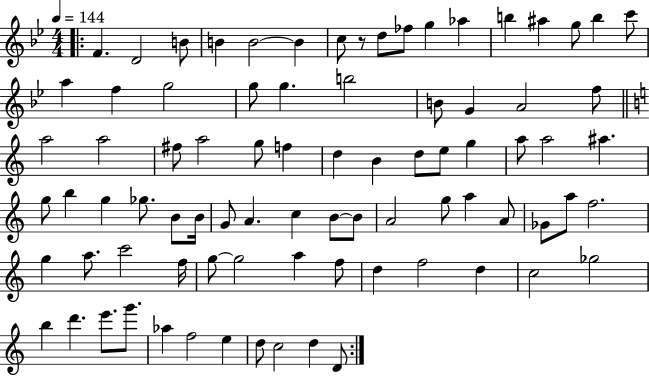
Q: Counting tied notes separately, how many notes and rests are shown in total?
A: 83